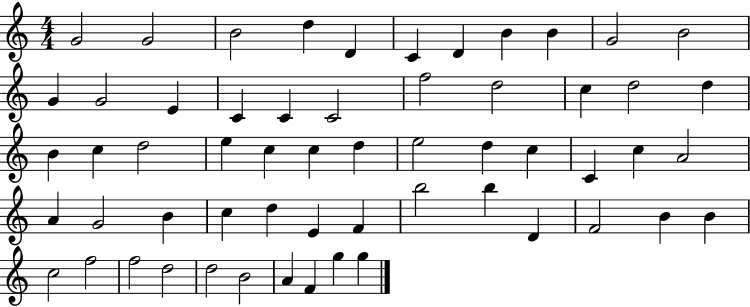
G4/h G4/h B4/h D5/q D4/q C4/q D4/q B4/q B4/q G4/h B4/h G4/q G4/h E4/q C4/q C4/q C4/h F5/h D5/h C5/q D5/h D5/q B4/q C5/q D5/h E5/q C5/q C5/q D5/q E5/h D5/q C5/q C4/q C5/q A4/h A4/q G4/h B4/q C5/q D5/q E4/q F4/q B5/h B5/q D4/q F4/h B4/q B4/q C5/h F5/h F5/h D5/h D5/h B4/h A4/q F4/q G5/q G5/q